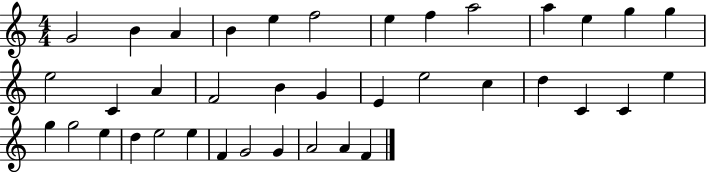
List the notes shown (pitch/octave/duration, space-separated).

G4/h B4/q A4/q B4/q E5/q F5/h E5/q F5/q A5/h A5/q E5/q G5/q G5/q E5/h C4/q A4/q F4/h B4/q G4/q E4/q E5/h C5/q D5/q C4/q C4/q E5/q G5/q G5/h E5/q D5/q E5/h E5/q F4/q G4/h G4/q A4/h A4/q F4/q